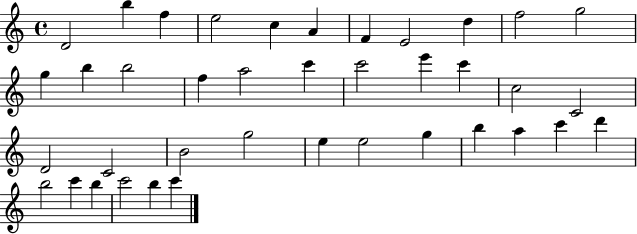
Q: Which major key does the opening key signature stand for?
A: C major